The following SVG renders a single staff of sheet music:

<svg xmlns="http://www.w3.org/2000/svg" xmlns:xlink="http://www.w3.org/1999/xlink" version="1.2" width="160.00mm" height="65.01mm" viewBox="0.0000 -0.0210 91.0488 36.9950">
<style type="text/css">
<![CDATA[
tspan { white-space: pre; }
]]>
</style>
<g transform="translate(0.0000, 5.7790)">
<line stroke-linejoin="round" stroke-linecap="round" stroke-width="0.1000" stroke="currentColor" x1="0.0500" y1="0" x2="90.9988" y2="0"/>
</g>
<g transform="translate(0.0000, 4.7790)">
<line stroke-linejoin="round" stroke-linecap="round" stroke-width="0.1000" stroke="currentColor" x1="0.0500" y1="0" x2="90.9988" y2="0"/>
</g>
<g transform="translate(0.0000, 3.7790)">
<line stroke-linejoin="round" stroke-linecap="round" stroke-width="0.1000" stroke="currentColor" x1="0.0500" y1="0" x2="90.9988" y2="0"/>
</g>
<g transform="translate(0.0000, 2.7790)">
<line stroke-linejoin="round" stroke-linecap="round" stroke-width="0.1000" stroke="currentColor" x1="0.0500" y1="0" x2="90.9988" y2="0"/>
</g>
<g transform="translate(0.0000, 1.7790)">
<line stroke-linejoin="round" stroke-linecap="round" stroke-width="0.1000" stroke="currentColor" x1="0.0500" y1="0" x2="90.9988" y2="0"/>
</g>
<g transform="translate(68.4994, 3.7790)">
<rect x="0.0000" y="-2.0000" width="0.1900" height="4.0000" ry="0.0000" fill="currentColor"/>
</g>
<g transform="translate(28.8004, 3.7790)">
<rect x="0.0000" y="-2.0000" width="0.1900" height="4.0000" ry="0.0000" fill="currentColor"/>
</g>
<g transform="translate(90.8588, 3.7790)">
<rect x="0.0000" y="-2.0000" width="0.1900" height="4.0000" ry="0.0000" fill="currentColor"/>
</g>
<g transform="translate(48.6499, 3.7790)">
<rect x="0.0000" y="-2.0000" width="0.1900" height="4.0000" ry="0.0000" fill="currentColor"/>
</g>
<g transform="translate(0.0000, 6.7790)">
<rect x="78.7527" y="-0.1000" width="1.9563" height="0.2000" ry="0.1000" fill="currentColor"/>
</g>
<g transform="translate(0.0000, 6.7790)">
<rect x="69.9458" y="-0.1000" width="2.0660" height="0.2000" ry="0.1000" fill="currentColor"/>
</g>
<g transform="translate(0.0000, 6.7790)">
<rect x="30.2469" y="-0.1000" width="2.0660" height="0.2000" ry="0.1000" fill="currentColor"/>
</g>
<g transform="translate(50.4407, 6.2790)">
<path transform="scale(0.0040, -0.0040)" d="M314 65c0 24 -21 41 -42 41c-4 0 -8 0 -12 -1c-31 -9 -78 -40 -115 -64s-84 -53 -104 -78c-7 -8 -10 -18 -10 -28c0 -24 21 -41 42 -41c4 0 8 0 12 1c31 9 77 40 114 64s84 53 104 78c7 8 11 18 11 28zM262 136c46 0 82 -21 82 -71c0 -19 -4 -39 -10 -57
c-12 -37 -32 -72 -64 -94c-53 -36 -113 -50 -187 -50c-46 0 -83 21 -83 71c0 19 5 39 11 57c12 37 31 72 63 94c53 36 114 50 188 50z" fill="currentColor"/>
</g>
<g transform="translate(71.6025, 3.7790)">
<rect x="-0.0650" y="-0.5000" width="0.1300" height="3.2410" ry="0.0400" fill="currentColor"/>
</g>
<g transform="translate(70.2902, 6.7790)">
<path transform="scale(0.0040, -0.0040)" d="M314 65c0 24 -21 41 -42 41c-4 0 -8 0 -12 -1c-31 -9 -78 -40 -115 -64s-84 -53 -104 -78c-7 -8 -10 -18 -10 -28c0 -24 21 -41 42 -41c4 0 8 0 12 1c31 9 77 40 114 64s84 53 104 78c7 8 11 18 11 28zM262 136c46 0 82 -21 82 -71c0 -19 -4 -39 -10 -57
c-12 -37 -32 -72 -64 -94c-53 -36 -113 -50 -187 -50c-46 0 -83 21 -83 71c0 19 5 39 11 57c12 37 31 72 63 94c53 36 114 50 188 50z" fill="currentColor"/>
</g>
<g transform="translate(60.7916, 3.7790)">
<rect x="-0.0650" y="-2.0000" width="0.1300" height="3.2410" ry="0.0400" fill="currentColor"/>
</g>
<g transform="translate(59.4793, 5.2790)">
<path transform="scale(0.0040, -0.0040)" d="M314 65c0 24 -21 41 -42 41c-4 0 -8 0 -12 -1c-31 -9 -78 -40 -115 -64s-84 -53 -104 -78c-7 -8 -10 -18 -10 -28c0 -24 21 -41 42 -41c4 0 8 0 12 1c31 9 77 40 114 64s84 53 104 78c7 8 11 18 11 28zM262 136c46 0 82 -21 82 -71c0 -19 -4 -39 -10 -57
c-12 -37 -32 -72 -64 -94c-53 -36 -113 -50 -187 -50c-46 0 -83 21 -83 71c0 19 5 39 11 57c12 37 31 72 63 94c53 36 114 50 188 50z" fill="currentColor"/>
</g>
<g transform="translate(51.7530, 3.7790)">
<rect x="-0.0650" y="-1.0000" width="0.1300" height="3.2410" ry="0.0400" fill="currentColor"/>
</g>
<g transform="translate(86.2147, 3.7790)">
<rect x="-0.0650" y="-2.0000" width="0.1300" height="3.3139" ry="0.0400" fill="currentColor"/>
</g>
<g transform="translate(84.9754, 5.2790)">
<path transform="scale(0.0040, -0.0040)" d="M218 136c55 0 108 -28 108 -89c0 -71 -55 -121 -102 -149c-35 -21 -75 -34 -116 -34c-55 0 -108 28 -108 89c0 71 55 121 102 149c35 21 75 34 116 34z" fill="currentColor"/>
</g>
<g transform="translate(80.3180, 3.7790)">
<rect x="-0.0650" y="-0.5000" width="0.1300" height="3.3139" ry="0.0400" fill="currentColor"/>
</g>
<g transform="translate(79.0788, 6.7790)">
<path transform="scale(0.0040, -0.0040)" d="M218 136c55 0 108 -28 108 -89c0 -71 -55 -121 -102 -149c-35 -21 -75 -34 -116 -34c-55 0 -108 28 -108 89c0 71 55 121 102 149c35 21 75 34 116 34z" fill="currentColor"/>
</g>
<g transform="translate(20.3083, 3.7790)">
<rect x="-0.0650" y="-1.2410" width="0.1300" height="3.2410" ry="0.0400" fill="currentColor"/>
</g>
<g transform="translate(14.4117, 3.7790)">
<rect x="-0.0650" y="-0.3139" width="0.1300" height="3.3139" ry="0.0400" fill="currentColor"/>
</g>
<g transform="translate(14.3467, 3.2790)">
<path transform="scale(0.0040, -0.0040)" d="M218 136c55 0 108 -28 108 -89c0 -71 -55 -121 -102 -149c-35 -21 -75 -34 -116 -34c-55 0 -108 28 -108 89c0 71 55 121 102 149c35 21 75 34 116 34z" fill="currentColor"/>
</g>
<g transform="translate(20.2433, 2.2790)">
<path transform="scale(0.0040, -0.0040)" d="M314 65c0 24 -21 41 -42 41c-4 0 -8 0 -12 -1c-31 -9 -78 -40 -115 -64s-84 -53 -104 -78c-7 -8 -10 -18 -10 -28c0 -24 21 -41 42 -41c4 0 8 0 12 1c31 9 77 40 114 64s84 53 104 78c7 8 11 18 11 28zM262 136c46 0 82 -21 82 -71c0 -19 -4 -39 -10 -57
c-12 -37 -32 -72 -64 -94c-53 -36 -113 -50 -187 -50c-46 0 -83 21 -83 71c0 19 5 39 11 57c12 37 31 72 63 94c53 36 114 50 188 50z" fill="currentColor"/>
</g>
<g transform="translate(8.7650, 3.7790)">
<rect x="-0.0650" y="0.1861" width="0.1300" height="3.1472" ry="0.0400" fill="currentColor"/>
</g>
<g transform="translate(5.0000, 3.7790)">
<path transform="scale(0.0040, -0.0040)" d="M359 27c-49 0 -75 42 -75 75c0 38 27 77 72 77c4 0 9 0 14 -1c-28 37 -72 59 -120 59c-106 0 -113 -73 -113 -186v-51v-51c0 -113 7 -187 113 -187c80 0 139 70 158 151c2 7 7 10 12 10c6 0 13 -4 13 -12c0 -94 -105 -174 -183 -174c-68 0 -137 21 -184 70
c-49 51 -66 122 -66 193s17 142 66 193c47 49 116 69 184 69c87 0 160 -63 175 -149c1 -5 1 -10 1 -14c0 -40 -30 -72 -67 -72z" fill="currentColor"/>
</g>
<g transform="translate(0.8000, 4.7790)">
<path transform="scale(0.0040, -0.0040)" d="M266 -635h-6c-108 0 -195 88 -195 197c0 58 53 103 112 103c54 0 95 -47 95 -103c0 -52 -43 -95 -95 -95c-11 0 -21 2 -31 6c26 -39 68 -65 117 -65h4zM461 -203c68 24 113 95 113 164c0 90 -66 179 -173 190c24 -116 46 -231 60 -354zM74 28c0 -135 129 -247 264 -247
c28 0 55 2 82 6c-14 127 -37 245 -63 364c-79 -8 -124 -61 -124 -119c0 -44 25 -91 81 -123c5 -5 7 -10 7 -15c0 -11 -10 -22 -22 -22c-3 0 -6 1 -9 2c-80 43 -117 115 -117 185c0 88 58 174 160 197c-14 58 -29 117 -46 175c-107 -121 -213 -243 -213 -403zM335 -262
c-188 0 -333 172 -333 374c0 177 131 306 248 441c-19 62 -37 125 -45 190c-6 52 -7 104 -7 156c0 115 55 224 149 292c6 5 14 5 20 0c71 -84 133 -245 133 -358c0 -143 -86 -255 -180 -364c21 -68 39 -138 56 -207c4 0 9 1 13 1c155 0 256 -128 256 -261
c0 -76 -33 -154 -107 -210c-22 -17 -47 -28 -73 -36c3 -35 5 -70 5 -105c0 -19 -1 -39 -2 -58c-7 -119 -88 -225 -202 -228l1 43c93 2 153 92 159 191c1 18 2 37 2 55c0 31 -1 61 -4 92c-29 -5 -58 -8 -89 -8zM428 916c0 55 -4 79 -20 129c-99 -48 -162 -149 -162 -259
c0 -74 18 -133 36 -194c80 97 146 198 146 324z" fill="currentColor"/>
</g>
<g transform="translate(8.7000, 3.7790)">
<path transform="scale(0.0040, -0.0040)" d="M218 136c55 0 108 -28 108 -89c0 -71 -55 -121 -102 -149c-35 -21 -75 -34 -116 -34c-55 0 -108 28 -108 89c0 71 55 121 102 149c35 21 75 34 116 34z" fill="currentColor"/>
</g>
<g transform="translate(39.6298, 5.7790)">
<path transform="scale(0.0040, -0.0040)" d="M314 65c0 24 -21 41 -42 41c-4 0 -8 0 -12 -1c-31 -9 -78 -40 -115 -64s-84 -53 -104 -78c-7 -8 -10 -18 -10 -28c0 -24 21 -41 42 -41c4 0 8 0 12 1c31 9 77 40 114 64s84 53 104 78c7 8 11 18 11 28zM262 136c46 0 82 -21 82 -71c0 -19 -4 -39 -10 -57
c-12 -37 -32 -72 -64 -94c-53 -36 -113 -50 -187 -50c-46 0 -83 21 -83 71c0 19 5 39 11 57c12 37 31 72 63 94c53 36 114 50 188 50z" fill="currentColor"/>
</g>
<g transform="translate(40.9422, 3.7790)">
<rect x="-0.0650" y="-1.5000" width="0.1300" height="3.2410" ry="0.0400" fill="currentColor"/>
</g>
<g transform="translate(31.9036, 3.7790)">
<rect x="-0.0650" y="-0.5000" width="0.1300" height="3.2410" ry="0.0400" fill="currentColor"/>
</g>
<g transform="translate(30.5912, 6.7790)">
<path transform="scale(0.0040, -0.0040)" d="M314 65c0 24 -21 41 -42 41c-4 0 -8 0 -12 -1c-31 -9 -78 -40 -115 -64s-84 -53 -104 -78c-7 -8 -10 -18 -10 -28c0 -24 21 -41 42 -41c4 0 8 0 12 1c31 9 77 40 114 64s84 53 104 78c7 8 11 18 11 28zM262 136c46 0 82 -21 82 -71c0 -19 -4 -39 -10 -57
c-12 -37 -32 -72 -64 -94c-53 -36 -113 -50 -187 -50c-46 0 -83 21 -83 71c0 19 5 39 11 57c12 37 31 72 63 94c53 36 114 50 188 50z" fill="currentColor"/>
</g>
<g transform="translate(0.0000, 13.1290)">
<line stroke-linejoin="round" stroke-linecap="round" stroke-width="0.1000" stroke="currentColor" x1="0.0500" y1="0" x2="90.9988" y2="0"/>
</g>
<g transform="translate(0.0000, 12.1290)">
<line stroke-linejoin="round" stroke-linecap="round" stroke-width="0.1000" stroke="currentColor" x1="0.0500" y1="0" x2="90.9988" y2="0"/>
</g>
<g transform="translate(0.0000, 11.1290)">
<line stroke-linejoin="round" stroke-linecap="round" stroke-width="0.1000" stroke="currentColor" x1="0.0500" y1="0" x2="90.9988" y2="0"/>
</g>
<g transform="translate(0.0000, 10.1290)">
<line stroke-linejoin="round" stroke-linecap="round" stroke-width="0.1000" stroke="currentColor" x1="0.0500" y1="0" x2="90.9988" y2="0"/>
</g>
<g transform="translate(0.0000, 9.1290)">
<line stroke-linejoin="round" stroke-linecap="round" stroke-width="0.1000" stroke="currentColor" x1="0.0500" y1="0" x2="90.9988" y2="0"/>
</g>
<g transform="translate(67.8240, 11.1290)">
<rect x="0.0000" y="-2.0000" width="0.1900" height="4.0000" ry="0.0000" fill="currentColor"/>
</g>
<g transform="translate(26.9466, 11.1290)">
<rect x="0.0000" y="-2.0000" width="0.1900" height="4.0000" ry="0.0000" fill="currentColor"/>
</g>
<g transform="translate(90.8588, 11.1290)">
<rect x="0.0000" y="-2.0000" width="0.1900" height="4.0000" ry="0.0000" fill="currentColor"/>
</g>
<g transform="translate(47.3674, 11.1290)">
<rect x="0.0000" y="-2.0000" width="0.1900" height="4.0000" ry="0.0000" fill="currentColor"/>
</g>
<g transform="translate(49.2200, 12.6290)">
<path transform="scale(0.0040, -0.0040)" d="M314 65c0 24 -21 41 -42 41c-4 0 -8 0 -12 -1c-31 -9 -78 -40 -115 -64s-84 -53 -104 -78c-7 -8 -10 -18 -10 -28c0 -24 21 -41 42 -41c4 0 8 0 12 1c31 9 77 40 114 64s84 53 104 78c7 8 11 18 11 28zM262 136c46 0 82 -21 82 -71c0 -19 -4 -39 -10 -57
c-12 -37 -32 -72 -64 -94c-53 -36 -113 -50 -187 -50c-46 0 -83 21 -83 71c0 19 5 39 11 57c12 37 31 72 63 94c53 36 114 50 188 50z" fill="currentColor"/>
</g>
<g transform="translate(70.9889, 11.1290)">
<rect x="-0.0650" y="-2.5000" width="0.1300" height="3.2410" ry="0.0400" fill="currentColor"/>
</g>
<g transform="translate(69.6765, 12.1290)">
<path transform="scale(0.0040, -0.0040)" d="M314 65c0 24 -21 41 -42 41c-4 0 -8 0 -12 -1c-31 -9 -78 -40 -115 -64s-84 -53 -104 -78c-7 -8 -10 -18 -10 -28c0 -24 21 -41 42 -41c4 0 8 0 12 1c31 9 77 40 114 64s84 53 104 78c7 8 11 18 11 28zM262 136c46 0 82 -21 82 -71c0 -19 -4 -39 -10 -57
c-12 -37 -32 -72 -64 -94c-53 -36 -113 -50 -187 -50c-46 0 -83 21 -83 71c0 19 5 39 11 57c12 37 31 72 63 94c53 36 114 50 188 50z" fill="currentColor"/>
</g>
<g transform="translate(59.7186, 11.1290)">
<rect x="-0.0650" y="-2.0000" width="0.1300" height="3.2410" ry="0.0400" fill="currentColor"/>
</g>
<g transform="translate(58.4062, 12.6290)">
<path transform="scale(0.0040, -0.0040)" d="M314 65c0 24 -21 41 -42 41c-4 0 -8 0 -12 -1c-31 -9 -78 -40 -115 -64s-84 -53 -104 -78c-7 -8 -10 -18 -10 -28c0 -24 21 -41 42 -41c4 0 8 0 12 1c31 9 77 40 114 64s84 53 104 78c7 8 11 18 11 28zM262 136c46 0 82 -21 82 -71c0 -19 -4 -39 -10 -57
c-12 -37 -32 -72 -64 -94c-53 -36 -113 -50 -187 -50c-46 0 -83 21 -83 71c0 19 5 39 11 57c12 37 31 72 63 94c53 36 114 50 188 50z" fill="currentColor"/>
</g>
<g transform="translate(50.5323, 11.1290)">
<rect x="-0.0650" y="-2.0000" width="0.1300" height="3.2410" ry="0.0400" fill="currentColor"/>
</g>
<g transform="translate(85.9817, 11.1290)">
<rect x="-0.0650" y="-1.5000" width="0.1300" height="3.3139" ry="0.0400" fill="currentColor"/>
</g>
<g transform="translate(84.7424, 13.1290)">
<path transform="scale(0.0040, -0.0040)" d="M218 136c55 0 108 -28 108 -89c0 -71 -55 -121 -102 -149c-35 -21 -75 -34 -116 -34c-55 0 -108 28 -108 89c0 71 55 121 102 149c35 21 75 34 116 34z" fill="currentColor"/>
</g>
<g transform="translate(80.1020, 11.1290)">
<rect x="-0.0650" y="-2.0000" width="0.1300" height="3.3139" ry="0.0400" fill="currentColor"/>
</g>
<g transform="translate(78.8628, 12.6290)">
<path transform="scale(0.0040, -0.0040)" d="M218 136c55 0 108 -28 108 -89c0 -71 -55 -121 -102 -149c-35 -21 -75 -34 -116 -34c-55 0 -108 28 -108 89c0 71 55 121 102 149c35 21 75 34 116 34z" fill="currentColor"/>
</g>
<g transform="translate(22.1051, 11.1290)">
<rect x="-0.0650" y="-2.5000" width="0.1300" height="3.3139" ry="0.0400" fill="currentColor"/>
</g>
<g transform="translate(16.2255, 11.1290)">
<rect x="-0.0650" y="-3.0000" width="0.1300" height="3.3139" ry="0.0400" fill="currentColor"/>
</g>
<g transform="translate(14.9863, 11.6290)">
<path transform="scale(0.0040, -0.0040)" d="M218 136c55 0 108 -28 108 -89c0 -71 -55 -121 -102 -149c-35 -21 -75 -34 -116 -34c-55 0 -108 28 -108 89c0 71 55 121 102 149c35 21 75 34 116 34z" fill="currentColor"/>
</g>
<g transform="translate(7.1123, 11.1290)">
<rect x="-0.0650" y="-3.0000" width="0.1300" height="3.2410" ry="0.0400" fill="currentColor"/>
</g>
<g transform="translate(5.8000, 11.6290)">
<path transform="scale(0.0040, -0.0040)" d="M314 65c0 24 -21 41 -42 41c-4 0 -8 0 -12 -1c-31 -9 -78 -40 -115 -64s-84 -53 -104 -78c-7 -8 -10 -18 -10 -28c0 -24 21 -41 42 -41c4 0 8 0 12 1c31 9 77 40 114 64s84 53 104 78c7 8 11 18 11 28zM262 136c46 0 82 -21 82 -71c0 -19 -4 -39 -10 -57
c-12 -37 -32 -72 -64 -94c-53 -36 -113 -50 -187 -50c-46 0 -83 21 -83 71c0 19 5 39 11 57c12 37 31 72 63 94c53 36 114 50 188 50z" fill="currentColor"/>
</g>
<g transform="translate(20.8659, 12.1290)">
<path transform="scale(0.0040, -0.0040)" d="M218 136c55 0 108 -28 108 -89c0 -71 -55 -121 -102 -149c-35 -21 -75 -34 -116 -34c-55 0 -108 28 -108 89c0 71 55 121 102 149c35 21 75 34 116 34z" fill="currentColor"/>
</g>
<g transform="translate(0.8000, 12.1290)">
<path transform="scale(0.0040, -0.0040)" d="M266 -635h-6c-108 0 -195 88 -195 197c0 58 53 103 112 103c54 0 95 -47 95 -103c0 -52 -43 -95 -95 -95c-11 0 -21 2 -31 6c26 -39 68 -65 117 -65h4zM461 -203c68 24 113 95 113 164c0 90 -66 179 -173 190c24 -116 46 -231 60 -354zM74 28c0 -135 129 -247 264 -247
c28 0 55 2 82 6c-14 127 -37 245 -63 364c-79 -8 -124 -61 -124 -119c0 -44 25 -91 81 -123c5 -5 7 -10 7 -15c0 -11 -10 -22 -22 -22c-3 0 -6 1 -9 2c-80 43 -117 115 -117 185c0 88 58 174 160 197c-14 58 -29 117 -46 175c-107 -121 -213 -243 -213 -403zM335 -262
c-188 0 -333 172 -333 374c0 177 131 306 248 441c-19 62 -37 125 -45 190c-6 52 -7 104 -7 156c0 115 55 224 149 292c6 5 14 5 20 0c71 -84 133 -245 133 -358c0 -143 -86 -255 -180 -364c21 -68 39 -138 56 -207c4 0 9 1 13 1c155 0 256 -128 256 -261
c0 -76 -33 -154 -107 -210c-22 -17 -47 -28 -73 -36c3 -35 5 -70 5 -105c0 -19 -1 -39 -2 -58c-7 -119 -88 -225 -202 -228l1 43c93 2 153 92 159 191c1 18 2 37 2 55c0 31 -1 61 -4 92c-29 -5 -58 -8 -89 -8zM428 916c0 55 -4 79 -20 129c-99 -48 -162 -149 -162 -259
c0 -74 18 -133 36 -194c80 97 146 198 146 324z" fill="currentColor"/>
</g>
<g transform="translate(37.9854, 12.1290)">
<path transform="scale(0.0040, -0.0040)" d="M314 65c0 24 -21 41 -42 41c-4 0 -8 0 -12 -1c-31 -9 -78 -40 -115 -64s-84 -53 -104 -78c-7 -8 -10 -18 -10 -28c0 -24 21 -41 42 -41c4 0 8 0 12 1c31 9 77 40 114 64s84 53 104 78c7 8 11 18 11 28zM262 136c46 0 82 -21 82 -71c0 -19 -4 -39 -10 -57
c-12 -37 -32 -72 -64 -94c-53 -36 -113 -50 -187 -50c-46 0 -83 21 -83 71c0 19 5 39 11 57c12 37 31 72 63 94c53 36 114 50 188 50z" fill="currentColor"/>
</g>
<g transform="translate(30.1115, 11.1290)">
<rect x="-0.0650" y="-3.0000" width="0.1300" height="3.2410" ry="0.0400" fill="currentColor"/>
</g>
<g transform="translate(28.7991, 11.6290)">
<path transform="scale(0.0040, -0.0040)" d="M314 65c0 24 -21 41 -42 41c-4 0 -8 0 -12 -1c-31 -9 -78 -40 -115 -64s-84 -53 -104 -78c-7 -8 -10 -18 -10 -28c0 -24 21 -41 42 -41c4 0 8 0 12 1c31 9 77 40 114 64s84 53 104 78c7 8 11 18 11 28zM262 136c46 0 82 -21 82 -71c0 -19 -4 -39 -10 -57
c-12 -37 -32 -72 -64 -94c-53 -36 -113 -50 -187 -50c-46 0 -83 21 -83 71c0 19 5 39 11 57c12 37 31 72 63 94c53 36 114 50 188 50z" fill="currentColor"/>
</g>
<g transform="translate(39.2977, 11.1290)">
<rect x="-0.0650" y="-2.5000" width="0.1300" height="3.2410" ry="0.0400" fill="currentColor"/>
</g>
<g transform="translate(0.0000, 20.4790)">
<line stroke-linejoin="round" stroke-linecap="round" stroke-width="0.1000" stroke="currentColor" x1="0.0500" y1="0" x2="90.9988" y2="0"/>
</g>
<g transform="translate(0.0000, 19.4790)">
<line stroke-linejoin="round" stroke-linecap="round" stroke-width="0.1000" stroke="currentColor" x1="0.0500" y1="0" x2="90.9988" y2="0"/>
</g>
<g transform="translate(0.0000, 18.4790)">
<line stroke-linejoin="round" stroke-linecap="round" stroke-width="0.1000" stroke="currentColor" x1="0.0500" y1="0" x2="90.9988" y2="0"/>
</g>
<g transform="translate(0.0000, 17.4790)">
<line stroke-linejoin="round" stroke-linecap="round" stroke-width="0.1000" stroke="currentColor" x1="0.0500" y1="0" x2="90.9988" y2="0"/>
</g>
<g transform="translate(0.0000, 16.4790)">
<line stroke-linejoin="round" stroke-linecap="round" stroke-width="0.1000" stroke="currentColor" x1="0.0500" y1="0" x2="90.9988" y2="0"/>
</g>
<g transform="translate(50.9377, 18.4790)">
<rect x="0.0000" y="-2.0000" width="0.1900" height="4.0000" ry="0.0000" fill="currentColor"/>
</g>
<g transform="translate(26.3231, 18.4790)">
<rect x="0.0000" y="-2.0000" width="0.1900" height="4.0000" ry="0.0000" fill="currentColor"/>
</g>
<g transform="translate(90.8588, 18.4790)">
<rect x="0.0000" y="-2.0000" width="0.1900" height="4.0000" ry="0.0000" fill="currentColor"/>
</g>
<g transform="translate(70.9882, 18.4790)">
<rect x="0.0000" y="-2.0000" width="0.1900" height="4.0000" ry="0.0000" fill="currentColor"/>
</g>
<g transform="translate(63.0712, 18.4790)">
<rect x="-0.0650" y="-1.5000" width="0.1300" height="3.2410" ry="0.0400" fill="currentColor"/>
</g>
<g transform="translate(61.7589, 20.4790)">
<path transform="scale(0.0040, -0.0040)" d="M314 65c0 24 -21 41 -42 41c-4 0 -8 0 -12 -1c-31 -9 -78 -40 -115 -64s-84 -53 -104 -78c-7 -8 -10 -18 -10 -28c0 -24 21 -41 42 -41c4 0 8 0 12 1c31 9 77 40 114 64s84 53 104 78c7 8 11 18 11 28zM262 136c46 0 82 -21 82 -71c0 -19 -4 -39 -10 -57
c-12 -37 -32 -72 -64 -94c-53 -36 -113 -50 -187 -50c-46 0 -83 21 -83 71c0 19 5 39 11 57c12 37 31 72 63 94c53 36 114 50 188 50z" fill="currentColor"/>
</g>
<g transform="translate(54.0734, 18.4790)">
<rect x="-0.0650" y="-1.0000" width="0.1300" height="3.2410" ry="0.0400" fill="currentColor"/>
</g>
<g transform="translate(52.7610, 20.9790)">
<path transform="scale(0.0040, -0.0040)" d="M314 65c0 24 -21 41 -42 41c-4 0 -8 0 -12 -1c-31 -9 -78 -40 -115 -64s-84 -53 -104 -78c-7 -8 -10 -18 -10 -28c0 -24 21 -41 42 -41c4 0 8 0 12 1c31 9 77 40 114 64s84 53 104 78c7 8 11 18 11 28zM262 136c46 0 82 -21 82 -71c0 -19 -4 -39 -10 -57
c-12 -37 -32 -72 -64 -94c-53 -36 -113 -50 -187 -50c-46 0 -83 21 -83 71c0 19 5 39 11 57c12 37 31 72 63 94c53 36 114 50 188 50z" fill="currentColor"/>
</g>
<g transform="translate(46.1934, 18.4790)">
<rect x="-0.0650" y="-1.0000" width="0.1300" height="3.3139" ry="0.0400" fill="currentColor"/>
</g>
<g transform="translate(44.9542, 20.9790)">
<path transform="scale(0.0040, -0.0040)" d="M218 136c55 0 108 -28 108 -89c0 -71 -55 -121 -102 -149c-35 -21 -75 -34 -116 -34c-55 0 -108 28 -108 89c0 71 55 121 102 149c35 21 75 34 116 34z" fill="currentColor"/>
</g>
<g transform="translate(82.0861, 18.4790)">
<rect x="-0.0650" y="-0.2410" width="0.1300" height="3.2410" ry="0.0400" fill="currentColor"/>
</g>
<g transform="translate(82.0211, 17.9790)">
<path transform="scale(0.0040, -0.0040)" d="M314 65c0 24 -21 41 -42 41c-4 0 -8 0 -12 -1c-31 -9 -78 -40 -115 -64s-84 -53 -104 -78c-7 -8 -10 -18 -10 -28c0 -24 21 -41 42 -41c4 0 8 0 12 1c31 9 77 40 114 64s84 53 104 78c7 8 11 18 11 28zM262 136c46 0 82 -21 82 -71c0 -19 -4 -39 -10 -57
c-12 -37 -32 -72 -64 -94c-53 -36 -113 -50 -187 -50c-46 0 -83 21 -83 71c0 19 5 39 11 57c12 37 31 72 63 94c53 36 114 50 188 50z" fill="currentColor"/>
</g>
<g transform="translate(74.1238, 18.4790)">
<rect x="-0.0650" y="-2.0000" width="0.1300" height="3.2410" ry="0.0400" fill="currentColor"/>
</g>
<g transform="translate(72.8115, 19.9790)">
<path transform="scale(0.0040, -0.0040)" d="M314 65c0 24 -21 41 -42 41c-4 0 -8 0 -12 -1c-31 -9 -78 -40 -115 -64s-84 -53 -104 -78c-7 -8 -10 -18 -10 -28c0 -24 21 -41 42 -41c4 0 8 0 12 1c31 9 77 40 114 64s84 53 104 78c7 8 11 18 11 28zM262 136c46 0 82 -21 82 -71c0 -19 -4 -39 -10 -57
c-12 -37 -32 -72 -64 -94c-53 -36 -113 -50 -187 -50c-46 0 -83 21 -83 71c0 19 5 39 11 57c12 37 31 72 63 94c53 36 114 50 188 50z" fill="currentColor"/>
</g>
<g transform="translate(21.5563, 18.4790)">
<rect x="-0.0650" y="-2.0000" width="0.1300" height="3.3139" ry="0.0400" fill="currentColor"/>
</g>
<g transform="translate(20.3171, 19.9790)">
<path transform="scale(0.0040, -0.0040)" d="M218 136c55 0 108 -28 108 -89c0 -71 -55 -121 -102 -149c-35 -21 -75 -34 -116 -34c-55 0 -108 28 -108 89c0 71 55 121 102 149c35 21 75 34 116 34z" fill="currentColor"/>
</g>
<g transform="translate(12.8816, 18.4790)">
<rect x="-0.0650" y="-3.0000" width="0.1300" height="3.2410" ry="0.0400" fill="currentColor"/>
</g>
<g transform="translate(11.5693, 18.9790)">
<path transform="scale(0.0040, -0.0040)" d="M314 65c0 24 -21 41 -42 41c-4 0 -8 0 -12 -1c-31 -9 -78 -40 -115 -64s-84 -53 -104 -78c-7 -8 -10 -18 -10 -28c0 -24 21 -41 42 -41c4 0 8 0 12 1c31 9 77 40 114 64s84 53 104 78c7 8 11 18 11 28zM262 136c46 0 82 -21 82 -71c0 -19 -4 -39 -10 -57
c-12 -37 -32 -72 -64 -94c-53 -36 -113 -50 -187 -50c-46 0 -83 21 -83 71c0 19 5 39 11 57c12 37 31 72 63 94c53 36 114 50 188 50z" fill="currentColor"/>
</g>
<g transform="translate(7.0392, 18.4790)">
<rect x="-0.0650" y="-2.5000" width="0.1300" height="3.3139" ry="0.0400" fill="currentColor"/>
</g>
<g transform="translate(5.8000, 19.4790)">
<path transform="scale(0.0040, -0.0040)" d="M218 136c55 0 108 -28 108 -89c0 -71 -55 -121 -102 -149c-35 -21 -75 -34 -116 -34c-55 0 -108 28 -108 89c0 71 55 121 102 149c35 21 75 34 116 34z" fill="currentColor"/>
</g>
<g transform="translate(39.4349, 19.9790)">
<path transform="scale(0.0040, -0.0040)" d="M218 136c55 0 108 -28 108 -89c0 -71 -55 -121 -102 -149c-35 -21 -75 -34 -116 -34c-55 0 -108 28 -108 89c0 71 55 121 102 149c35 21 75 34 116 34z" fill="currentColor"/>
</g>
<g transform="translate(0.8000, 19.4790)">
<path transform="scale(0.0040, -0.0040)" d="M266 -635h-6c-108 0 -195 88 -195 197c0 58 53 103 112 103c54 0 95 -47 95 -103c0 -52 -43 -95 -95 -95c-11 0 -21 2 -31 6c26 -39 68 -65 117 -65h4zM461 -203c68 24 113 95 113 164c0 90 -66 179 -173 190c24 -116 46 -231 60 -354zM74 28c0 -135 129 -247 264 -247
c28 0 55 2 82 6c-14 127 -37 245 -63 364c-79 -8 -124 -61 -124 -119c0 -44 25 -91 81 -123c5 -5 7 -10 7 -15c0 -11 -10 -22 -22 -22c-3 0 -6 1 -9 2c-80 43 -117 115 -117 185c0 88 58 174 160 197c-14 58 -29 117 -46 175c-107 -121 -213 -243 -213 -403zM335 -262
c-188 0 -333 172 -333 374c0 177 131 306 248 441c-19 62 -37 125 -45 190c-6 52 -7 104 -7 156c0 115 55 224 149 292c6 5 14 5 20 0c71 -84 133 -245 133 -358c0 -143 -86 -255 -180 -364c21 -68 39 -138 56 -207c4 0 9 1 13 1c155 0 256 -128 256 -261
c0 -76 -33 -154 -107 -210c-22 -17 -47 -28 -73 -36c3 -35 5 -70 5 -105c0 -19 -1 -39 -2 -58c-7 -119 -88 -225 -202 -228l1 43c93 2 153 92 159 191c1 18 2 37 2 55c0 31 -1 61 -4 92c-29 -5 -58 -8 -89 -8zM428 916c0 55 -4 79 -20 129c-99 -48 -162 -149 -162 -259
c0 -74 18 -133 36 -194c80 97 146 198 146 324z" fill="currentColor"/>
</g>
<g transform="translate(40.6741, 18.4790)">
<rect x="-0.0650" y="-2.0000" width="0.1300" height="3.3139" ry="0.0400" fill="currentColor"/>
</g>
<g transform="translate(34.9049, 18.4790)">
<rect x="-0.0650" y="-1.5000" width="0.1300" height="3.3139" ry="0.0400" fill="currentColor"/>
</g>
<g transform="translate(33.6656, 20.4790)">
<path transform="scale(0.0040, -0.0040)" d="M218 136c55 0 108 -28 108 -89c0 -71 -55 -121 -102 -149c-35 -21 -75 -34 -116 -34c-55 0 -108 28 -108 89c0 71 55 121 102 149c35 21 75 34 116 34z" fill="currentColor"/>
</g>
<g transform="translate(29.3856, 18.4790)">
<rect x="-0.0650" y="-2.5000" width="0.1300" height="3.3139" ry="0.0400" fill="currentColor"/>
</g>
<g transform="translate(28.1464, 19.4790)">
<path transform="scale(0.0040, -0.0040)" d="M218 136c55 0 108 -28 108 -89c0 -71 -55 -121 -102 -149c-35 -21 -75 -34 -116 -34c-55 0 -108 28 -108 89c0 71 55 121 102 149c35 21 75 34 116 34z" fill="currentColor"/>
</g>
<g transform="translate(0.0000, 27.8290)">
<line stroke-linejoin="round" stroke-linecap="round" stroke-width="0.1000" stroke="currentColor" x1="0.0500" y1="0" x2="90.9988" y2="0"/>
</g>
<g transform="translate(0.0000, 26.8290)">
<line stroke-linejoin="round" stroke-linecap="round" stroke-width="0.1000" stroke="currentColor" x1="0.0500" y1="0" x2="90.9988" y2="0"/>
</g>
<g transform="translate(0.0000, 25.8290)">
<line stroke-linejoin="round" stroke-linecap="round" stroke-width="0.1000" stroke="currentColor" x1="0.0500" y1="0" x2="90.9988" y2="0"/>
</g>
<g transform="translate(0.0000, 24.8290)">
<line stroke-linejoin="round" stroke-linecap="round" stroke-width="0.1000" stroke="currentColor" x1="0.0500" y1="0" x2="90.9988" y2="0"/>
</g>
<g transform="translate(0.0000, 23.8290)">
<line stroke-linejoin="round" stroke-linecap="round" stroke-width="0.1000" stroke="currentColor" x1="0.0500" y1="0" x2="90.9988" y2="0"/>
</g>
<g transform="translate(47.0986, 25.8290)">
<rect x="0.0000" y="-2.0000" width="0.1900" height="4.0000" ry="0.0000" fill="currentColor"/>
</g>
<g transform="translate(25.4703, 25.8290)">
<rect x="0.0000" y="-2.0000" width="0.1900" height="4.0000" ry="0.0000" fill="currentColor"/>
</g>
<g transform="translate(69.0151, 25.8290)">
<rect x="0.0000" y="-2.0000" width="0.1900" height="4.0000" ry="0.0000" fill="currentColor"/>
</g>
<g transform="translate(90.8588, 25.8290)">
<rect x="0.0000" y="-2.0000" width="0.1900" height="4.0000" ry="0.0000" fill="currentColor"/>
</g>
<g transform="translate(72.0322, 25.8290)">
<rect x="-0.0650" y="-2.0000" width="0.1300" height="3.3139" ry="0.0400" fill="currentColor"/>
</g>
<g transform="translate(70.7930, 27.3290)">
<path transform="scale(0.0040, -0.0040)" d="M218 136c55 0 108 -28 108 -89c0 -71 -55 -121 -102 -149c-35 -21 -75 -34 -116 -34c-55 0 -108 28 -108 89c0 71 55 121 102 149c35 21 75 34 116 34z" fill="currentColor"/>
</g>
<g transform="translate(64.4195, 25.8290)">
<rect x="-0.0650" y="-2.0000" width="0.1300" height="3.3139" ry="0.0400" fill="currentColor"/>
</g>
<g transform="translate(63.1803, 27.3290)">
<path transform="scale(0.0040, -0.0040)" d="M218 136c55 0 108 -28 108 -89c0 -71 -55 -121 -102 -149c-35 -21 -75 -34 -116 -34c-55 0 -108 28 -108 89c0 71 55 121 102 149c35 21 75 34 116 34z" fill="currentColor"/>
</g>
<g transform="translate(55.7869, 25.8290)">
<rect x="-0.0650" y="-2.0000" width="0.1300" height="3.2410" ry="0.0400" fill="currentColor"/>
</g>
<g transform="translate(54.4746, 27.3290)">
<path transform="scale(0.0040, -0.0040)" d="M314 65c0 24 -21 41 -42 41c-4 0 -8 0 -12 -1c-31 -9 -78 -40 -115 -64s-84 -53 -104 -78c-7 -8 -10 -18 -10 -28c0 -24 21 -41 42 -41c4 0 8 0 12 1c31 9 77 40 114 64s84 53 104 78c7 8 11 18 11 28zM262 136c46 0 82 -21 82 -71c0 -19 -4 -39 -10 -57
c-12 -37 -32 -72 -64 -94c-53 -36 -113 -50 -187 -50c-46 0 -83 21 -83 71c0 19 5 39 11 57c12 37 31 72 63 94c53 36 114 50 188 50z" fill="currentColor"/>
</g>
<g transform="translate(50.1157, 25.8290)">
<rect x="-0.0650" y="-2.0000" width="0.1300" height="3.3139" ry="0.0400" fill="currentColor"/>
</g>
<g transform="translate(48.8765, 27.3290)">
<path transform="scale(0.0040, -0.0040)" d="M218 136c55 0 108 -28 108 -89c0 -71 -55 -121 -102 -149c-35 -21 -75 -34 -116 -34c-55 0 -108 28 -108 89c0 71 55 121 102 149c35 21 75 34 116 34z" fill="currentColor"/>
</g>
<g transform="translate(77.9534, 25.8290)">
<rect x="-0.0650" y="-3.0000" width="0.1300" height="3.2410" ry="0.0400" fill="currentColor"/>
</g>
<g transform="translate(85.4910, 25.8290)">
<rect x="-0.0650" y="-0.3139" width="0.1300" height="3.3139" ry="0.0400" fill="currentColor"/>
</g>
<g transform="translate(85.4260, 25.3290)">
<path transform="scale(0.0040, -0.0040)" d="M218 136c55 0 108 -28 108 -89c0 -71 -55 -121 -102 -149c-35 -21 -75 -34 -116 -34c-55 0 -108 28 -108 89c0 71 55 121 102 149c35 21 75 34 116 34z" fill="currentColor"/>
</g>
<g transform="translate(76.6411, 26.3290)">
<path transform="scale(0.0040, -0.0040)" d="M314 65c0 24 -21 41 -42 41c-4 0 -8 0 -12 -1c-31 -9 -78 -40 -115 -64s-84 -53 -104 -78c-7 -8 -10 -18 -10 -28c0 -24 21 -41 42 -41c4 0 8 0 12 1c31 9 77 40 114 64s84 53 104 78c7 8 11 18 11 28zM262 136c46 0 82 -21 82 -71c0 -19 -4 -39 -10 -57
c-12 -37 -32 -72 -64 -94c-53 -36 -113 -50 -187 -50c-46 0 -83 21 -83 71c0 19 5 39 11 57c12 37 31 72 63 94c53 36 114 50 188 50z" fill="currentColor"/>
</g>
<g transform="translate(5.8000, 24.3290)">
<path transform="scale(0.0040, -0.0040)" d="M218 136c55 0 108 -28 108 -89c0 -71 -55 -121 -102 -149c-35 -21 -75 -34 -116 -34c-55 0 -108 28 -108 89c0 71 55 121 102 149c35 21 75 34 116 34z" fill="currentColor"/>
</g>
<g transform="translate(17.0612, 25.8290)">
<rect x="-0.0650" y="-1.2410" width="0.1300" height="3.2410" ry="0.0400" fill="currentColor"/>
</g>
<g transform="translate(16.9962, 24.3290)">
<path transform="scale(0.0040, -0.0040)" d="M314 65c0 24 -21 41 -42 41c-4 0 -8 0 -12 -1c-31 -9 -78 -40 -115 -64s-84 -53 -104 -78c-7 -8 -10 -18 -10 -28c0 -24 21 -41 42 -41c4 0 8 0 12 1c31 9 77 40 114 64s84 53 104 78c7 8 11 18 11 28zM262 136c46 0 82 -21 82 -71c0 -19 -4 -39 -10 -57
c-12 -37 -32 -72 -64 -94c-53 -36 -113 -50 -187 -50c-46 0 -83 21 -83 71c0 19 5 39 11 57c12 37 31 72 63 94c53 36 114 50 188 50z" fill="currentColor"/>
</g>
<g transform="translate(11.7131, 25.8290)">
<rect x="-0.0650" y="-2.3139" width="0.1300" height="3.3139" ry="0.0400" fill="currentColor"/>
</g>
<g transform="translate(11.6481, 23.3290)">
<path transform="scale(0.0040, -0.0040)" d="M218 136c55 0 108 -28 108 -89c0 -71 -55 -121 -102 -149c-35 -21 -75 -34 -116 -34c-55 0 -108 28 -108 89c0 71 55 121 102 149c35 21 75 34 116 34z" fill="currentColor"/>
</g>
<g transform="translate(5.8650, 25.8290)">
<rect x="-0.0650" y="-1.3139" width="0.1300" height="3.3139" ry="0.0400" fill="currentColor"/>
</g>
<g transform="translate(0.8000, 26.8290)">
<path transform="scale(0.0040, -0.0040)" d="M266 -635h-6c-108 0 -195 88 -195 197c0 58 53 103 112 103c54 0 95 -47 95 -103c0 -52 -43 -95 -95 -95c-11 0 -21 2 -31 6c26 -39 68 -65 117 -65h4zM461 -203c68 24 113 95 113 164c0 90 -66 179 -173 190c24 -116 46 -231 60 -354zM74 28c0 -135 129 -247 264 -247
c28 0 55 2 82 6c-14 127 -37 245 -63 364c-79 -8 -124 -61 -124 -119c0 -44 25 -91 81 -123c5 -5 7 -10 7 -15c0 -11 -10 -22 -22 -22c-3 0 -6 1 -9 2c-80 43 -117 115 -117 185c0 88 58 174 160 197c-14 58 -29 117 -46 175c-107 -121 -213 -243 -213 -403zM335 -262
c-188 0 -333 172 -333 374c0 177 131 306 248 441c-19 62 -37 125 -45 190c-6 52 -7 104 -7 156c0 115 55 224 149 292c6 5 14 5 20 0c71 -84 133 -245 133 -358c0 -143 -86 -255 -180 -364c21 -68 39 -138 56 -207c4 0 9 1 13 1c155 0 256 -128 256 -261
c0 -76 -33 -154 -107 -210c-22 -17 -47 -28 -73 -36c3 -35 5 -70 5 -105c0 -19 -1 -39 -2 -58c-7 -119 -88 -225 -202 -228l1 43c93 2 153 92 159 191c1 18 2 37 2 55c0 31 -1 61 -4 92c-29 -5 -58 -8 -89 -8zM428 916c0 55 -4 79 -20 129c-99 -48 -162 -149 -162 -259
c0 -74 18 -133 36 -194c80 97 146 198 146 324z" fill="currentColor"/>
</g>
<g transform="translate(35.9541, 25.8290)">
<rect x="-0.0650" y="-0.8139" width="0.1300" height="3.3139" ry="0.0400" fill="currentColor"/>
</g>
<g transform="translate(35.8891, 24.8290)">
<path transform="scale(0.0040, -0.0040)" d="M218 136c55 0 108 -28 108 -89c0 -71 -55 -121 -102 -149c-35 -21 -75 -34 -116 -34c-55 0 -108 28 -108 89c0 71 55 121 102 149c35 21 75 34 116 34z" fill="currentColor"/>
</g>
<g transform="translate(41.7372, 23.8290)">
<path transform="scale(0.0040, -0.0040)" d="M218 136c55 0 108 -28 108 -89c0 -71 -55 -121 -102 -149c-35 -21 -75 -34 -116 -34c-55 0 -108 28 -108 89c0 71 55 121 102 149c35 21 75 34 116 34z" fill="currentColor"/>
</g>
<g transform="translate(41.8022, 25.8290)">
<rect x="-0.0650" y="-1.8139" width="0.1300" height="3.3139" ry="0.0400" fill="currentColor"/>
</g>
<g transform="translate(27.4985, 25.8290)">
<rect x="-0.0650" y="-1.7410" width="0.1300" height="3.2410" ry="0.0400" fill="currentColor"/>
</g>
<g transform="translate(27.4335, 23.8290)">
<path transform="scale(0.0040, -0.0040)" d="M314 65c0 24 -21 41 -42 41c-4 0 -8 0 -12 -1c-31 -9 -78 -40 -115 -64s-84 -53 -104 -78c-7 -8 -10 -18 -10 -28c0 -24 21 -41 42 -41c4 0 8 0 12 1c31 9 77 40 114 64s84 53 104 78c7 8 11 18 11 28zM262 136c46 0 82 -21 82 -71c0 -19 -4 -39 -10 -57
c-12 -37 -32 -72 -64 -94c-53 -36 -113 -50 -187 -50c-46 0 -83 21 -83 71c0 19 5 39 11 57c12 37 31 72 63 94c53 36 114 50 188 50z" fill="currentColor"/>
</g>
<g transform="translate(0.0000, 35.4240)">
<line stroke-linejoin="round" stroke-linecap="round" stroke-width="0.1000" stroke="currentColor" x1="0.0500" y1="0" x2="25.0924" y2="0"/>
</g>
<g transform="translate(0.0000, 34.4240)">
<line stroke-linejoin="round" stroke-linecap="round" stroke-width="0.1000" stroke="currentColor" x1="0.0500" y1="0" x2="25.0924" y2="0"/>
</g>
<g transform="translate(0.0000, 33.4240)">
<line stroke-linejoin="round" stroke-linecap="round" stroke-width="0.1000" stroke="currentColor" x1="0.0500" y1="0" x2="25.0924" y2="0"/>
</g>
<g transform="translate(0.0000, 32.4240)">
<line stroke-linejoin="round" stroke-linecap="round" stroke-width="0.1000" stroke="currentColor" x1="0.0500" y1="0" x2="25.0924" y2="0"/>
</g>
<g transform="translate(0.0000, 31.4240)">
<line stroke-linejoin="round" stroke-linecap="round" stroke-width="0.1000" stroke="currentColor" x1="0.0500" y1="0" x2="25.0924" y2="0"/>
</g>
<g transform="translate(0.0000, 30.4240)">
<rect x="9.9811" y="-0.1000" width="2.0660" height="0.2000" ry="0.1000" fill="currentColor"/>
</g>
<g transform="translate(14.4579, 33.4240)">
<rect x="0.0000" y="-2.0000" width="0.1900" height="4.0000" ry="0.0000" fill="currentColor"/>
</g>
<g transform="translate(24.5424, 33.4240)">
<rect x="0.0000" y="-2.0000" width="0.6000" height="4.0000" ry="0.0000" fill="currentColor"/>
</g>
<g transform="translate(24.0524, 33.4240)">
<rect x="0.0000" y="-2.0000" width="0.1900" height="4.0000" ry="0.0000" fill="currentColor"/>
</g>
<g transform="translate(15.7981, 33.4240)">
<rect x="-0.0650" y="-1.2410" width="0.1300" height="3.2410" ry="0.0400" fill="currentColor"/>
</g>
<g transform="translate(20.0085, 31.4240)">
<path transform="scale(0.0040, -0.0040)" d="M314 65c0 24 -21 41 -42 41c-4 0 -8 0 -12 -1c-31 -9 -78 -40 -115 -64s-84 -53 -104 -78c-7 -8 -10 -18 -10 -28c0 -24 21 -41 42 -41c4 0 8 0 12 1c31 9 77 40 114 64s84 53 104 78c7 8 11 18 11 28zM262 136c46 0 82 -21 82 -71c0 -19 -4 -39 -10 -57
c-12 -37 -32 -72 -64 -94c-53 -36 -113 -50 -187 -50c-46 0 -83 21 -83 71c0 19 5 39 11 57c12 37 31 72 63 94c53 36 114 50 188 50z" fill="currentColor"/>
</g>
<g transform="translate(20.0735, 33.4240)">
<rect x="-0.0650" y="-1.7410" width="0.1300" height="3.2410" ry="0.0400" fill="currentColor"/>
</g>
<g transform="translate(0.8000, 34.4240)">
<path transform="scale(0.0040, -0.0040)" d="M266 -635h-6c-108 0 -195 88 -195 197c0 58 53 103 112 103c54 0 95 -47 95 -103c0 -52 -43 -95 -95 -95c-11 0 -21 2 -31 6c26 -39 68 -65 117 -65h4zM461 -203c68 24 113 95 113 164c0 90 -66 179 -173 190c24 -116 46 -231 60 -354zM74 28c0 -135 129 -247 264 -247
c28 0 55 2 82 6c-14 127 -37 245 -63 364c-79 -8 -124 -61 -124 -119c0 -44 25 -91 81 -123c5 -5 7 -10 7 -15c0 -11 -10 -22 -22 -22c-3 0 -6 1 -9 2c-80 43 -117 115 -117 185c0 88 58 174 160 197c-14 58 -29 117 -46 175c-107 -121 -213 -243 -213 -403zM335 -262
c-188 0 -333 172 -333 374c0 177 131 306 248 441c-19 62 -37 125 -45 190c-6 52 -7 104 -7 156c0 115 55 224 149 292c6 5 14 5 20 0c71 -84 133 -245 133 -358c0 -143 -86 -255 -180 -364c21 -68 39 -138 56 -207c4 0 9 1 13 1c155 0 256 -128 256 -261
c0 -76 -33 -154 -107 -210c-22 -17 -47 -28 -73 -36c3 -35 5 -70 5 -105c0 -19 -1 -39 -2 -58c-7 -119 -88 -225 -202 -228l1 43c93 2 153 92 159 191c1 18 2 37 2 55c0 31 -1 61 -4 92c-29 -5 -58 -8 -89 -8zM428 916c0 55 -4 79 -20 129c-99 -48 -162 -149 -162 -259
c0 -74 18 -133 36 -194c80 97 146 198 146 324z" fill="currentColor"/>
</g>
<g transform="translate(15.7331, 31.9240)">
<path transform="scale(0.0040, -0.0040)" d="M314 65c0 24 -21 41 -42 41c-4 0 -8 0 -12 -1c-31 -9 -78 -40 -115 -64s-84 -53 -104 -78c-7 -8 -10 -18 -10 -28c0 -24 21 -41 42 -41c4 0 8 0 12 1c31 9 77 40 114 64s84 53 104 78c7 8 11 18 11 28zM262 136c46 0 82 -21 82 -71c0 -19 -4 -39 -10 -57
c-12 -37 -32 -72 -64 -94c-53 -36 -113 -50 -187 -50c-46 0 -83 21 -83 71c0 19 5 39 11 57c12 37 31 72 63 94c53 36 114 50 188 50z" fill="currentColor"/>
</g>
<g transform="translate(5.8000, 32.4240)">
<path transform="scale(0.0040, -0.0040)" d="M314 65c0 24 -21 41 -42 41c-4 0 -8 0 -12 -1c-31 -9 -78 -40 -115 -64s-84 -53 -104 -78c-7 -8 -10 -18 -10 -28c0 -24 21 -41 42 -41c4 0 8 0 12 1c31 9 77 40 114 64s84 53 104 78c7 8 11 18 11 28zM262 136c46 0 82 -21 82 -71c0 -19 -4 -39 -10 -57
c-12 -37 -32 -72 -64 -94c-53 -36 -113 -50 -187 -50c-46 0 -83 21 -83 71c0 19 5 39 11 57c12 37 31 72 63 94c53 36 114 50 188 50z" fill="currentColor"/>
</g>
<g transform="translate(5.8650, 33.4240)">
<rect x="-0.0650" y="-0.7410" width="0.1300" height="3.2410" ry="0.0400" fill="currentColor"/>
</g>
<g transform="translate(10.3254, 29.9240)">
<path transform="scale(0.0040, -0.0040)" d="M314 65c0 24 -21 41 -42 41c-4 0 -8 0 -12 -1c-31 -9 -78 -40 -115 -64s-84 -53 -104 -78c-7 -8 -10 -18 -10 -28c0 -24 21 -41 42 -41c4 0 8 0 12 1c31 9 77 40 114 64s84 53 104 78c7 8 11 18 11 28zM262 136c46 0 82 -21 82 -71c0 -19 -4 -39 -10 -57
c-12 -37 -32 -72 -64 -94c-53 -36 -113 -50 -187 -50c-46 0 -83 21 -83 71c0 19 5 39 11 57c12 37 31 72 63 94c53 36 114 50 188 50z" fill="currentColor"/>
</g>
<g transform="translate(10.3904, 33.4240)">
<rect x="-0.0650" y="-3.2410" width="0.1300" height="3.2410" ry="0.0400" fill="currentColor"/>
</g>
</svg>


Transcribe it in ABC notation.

X:1
T:
M:C
L:1/8
K:C
B2 c2 e4 | C4 E4 | D4 F4 | C4 C2 F2 |
A4 A2 G2 | A4 G4 | F4 F4 | G4 F2 E2 |
G2 A4 F2 | G2 E2 F2 D2 | D4 E4 | F4 c4 |
e2 g2 e4 | f4 d2 f2 | F2 F4 F2 | F2 A4 c2 |
d4 b4 | e4 f4 |]